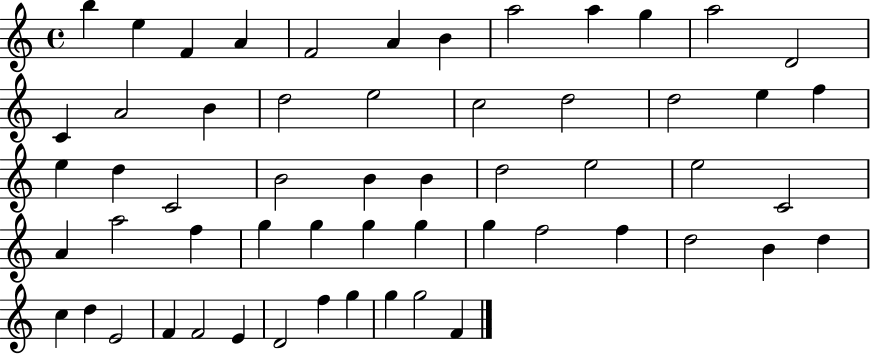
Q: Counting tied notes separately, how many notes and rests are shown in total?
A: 57